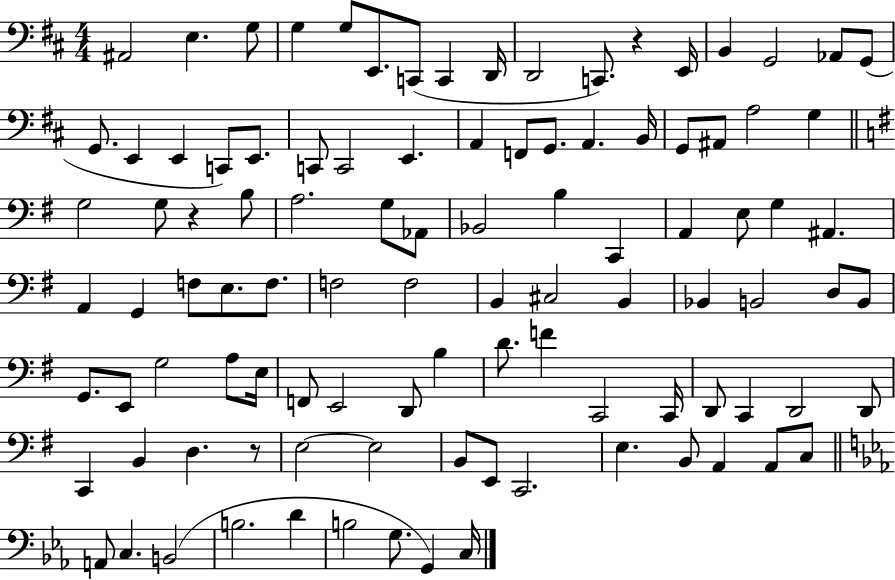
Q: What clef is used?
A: bass